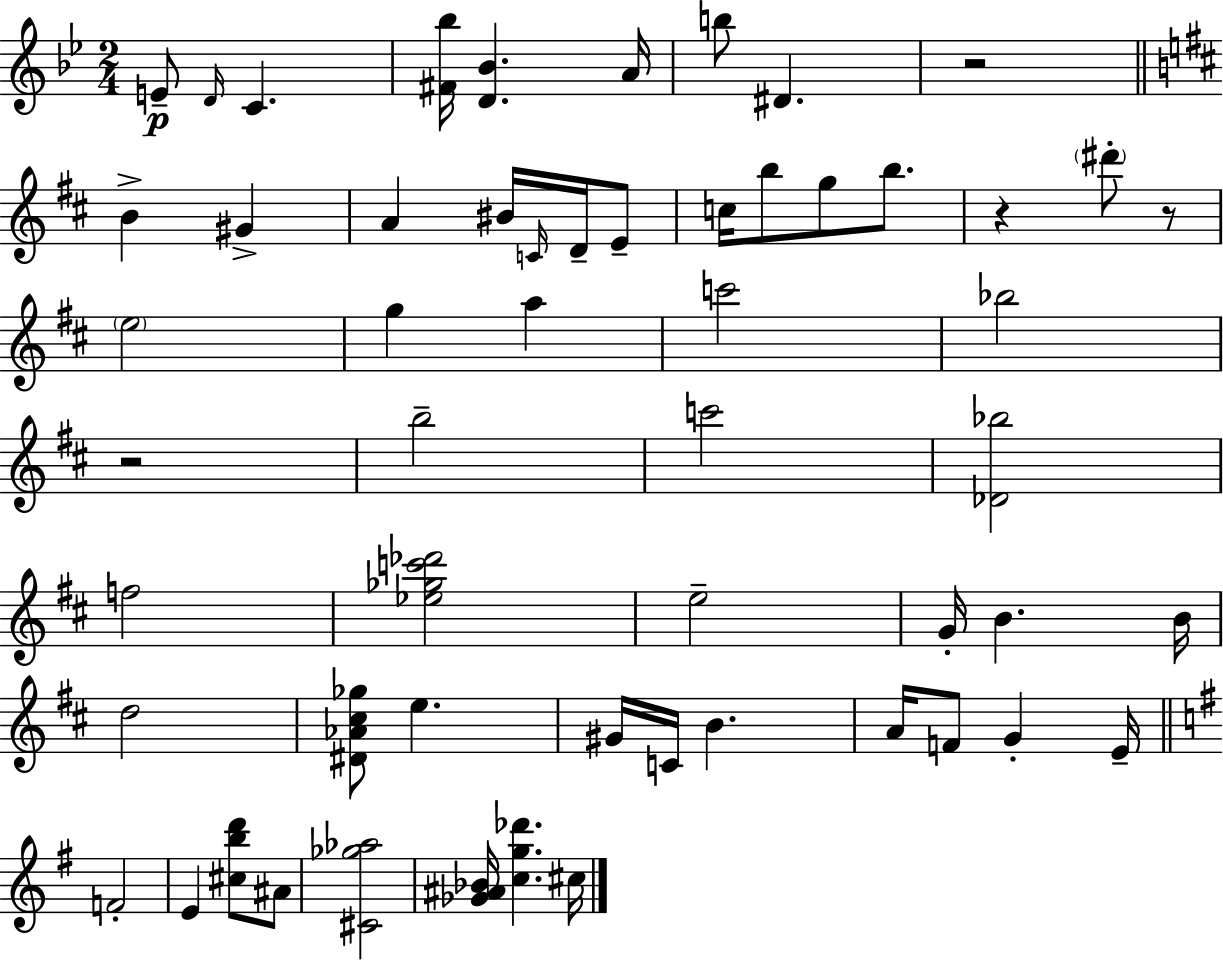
E4/e {D4/s} C4/q. [F#4,Bb5]/s [D4,Bb4]/q. A4/s B5/e D#4/q. R/h B4/q G#4/q A4/q B#4/s {C4/s} D4/s E4/e C5/s B5/e G5/e B5/e. R/q D#6/e R/e E5/h G5/q A5/q C6/h Bb5/h R/h B5/h C6/h [Db4,Bb5]/h F5/h [Eb5,Gb5,C6,Db6]/h E5/h G4/s B4/q. B4/s D5/h [D#4,Ab4,C#5,Gb5]/e E5/q. G#4/s C4/s B4/q. A4/s F4/e G4/q E4/s F4/h E4/q [C#5,B5,D6]/e A#4/e [C#4,Gb5,Ab5]/h [Gb4,A#4,Bb4]/s [C5,G5,Db6]/q. C#5/s